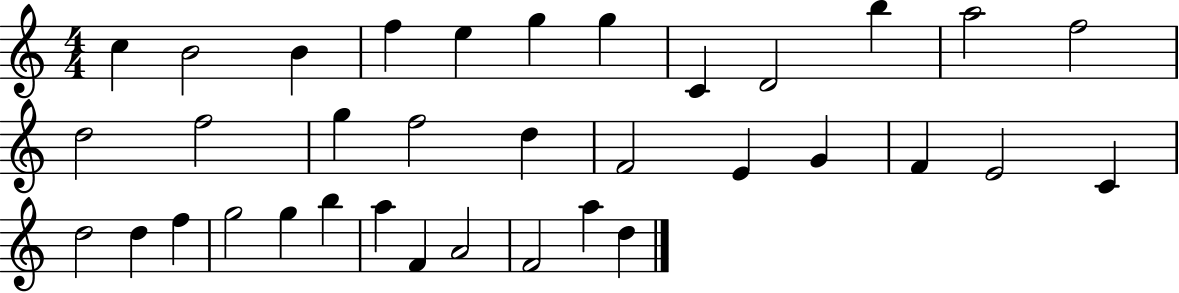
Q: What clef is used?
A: treble